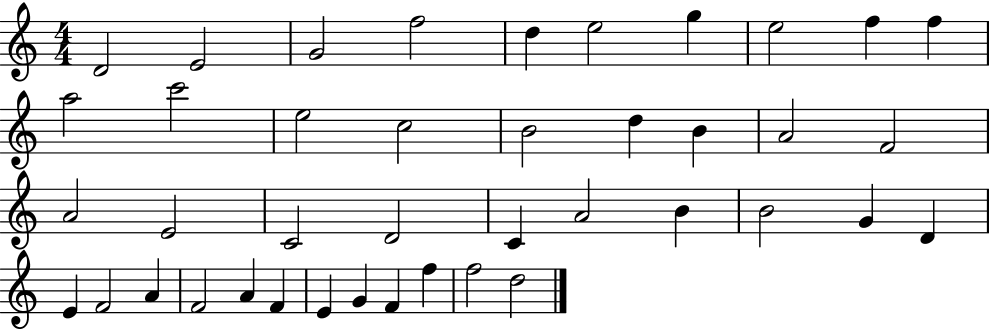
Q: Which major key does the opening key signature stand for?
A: C major